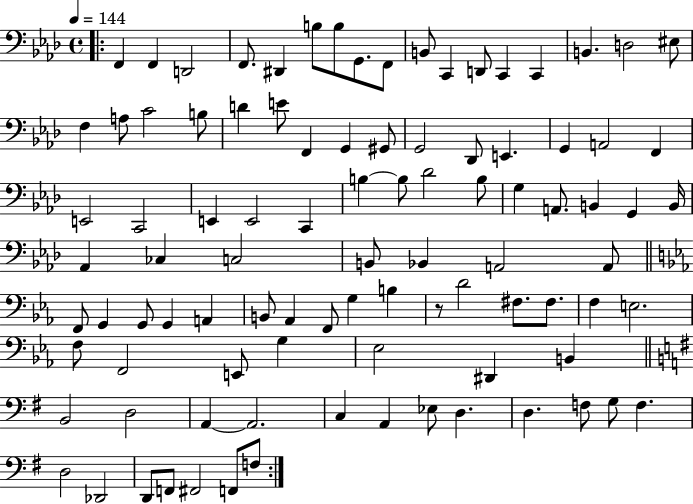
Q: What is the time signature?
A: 4/4